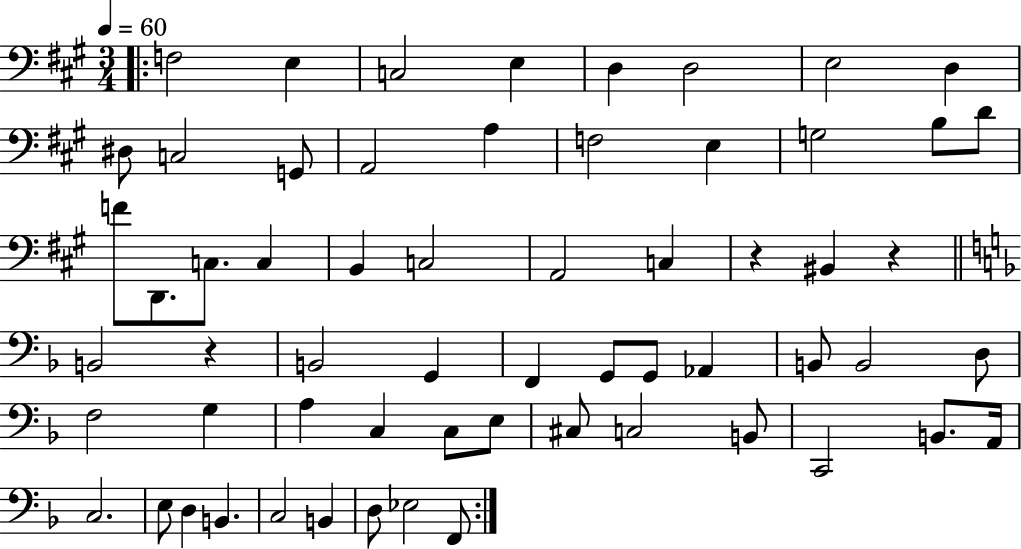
F3/h E3/q C3/h E3/q D3/q D3/h E3/h D3/q D#3/e C3/h G2/e A2/h A3/q F3/h E3/q G3/h B3/e D4/e F4/e D2/e. C3/e. C3/q B2/q C3/h A2/h C3/q R/q B#2/q R/q B2/h R/q B2/h G2/q F2/q G2/e G2/e Ab2/q B2/e B2/h D3/e F3/h G3/q A3/q C3/q C3/e E3/e C#3/e C3/h B2/e C2/h B2/e. A2/s C3/h. E3/e D3/q B2/q. C3/h B2/q D3/e Eb3/h F2/e